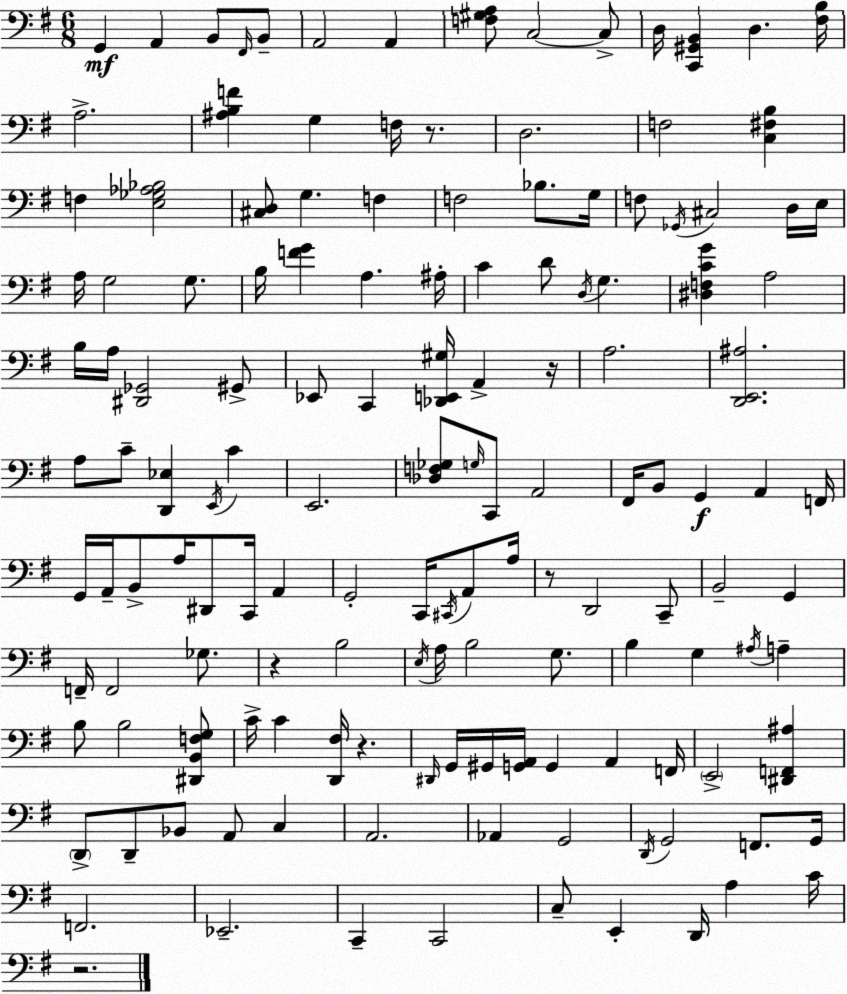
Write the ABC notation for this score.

X:1
T:
M:6/8
L:1/8
K:Em clef=bass
!mf!G,,2 A,,2 B,, {F,,/2} !tenuto!B,, | A,,4 A,,2 | [=F,^G,A,] C,4- !accent!C, | D,/2 [C,,^G,,B,,]2 D,3 [F,B,]/2 |
!accent!A,6 | [^A,B,=F]2 G,2 =F,/2 z3/2 | D,6 | =F,4 [C,^F,B,]2 |
=F,2 [E,_G,_A,_B,]4 | [^C,D,] G,3 =F,2 | =F,4 _B,3/2 G,/2 | =F, {/_G,,/2} ^C,4 D,/2 E,/2 |
A,/2 G,4 G,3/2 | B,/2 [=FG]2 A,3 .^A,/2 | C2 D {/D,/2} G,3 | [^D,=F,CG]2 A,4 |
B,/2 A,/2 [^D,,_G,,]4 !accent!^G,, | _E,, C,,2 [_D,,=E,,^G,]/2 !accent!A,,2 z/2 | A,6 | [D,,E,,^A,]6 |
A, !tenuto!C [D,,_E,]2 {/=E,,/2} C2 | E,,6 | [_D,=F,_G,] {=G,/2} C,, A,,4 | F,,/2 B,, !f!G,,2 A,,2 =F,,/2 |
G,,/2 !tenuto!A,,/2 !accent!B,, A,/2 ^D,, C,,/2 A,,2 | .G,,4 C,,/2 {/^C,,/2} A,, A,/2 | z D,,4 !tenuto!C,, | !tenuto!B,,4 G,,2 |
!tenuto!=F,,/2 =F,,4 _G,3/2 | z2 B,4 | {/E,/2} A,/2 B,4 G,3/2 | B,2 G,2 {/^A,/2} !tenuto!=A,2 |
B, B,4 [^D,,B,,=F,G,] | !accent!C/2 C2 [D,,F,]/2 z3 | {^D,,/2} G,,/2 ^G,,/2 [=G,,A,,]/2 =G,,2 A,,2 =F,,/2 | !accent!E,,4 [^D,,=F,,^A,]2 |
!accent!D,, !tenuto!D,, _B,, A,, C,2 | A,,6 | _A,,2 G,,4 | {/D,,/2} G,,4 =F,,3/2 G,,/2 |
=F,,6 | !tenuto!_E,,6 | !tenuto!C,,2 C,,4 | !tenuto!C, .E,,2 D,,/2 A,2 C/2 |
z6 |]